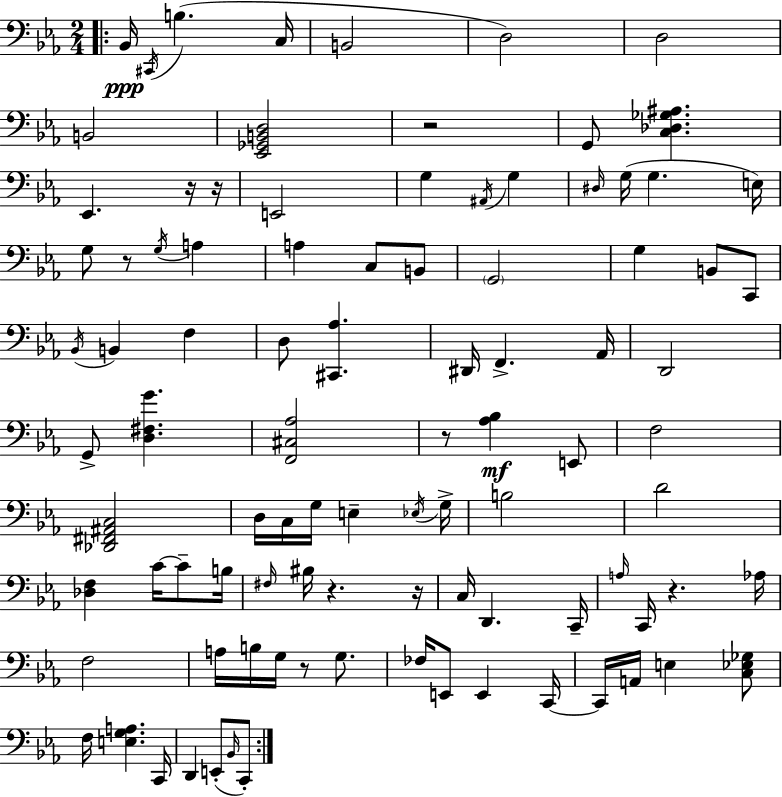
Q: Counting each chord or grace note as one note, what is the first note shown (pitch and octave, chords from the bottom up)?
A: Bb2